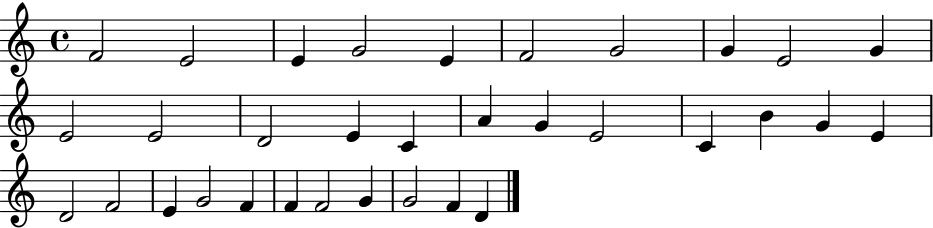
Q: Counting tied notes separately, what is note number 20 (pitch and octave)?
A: B4